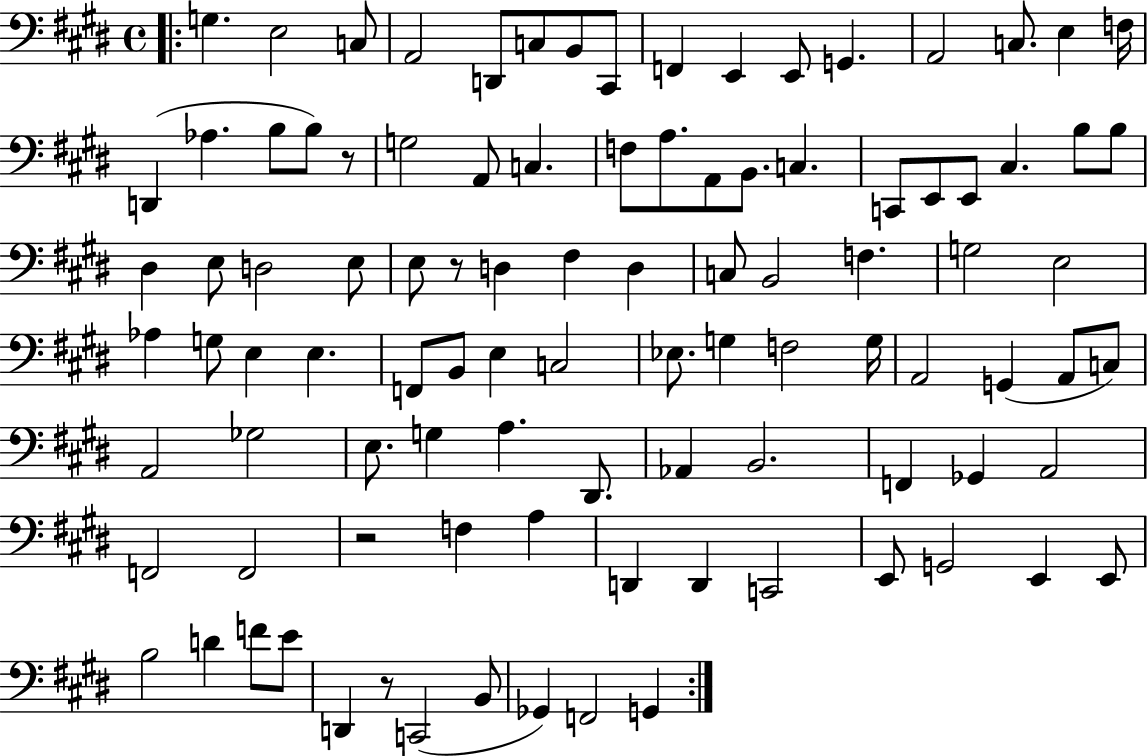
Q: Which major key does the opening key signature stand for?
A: E major